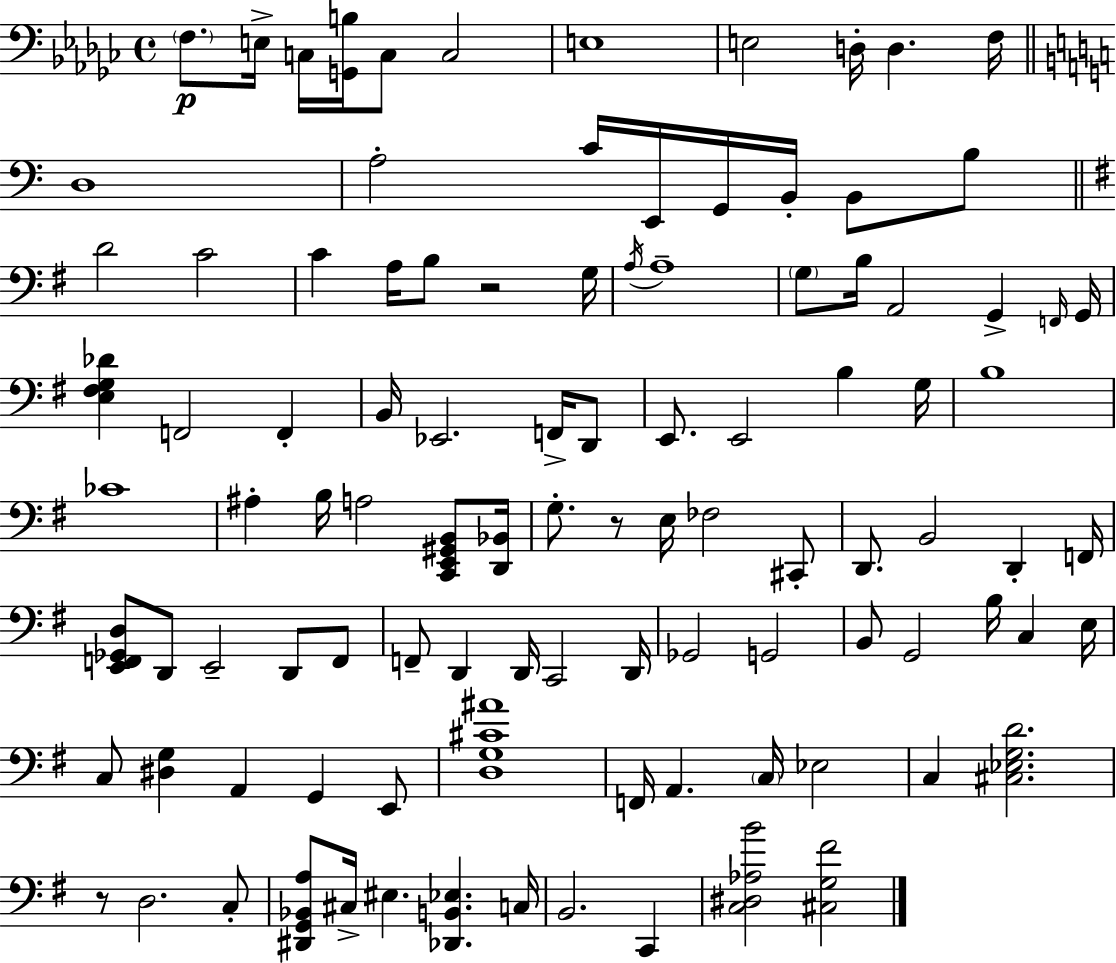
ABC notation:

X:1
T:
M:C
L:1/8
K:Ebm clef=bass
!p!F,3/2 !accent!=E,/2 =C,/2 [=G,,=B,]/2 =C, =C,4 | =E,8 | =E,4 .=D,/2 =D,3 F,/2 ||
K:C clef=bass
D,8 | .A,4 C/2 E,,/2 G,,/2 .B,,/2 B,, B, ||
K:G clef=bass
D4 C4 | C2 A,/2 B, z4 G,/2 | {/A,/2} !tenuto!A,8 | G, B,/2 A,,4 !accent!G,,2 {=F,,/2} G,,/2 |
[E,F,G,_D]2 =F,,4 .=F,,2 | B,,/2 _E,,6 !accent!=F,,/2 D,, | E,,3/2 E,,4 B,2 G,/2 | B,8 |
_C8 | .^A,2 B,/2 =A,4 [C,,E,,^G,,B,,] [D,,_B,,]/2 | .G,3/2 z E,/2 _F,4 .^C,, | D,,3/2 B,,4 .D,,2 =F,,/2 |
[E,,=F,,_G,,D,] D,, !tenuto!E,,4 D,, =F,, | !tenuto!=F,, D,,2 D,,/2 C,,4 D,,/2 | _G,,4 =G,,4 | B,, G,,4 B,/2 C,2 E,/2 |
C, [^D,G,]2 A,,2 G,,2 E,, | [D,G,^C^A]8 | =F,,/2 A,,3 C,/2 _E,4 | C,2 [^C,_E,G,D]6 |
z D,6 .C, | [^D,,G,,_B,,A,] !accent!^C,/2 ^E,3 [_D,,=B,,_E,]3 =C,/2 | B,,6 C,,2 | [C,^D,_A,B]4 [^C,G,F]4 |]